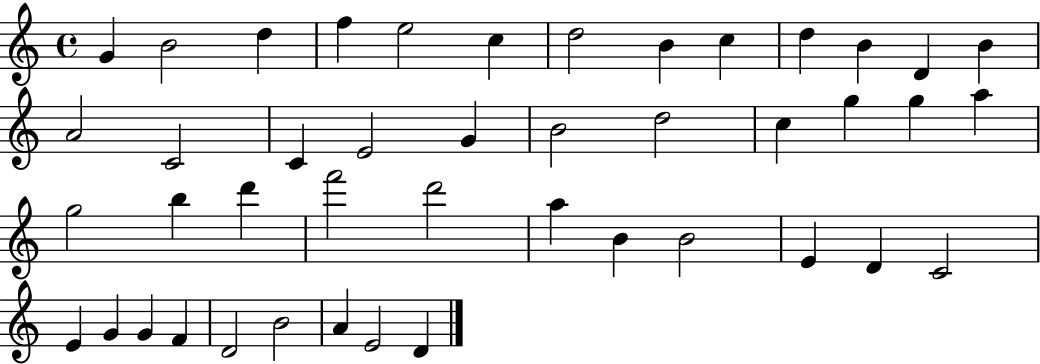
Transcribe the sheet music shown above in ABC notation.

X:1
T:
M:C
L:1/8
K:C
G2 B4 d2 | f2 e4 c2 | d4 B2 c2 | d2 B2 D2 B2 |
A4 C4 | C2 E4 G2 | B4 d4 | c2 g2 g2 a2 |
g4 b2 d'2 | f'4 d'4 | a2 B2 B4 | E2 D2 C4 |
E2 G2 G2 F2 | D4 B4 | A2 E4 D2 |]